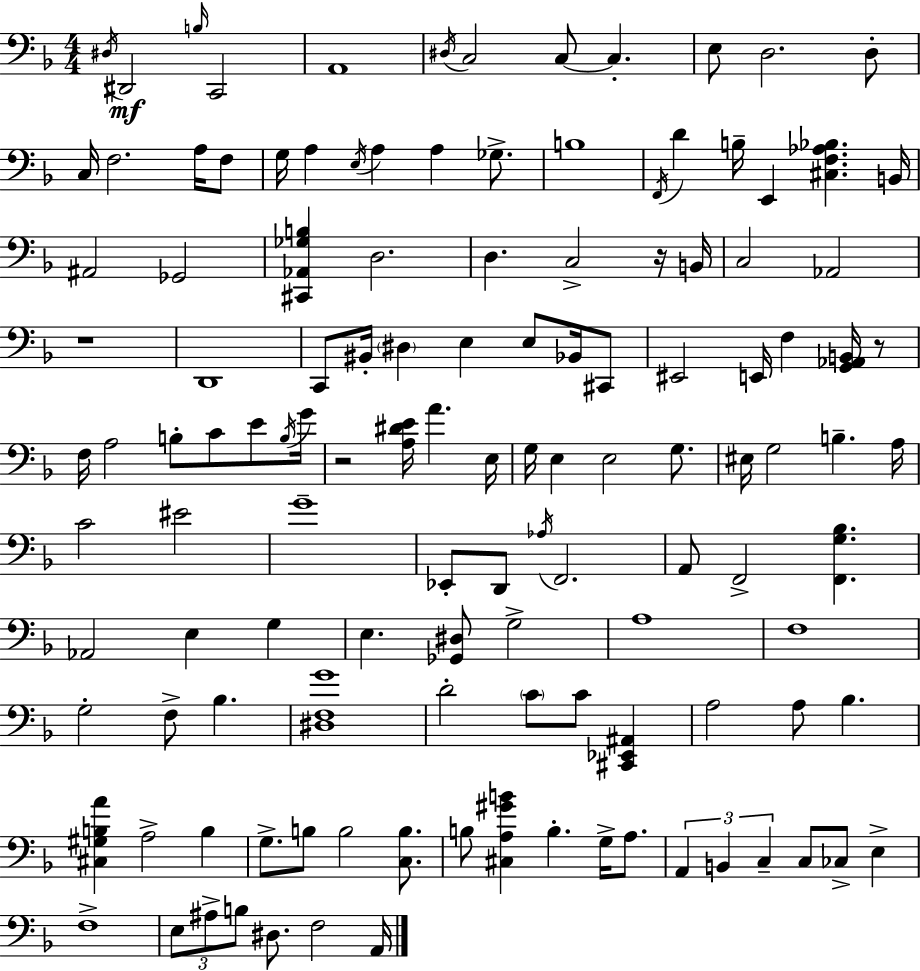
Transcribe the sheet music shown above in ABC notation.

X:1
T:
M:4/4
L:1/8
K:Dm clef=bass
{/^D,/2} !mf!^D,,4 {=B,/2} C,,4 | A,,8 | {/^D,/2} C,4 C,- .C,3 | E, D,6 .D, |
C,/2 F,6 A,/2 F, | G,/2 A,2 {/E,/2} A,2 A,2 !accent!_G,3/2 | =B,8 | {/F,,/2} D2 !tenuto!=B,/2 E,,2 [^C,F,_A,_B,]3 =B,,/2 |
^A,,4 _G,,4 | [^C,,_A,,_G,=B,]2 D,6 | D,3 !accent!C,4 z/2 =B,,/2 | C,4 _A,,4 |
z8 | D,,8 | C,, .^B,,/2 ^D,2 E,2 E, _B,,/2 ^C,, | ^E,,4 =E,,/2 F,2 [G,,_A,,=B,,]/2 z |
F,/2 A,4 .=B, C E {/=B,/2} G/2 | z4 [A,^DE]/2 A3 E,/2 | G,/2 E,2 E,4 G,3/2 | ^E,/2 G,4 !tenuto!=B,3 A,/2 |
C4 ^E4 | !tenuto!G8 | ._E,, D,, {/_A,/2} F,,6 | A,, !accent!F,,4 [F,,G,B,]3 |
_A,,4 E,2 G,2 | E,3 [_G,,^D,] !accent!=G,4 | A,8 | F,8 |
.G,4 !accent!F, B,3 | [^D,F,G]8 | .D4 C C [^C,,_E,,^A,,]2 | A,4 A, B,3 |
[^C,^G,=B,A]2 !accent!A,4 =B,2 | !accent!G,3/2 =B, =B,4 [C,=B,]3/2 | =B, [^C,A,^G=B]2 .=B,3 !accent!=G,/2 A,3/2 | (3A,,2 =B,,2 !tenuto!C,2 C, !accent!_C, !accent!E,2 |
!accent!F,8 | (3E, !accent!^A, =B, ^D,3/2 F,4 =A,,/2 |]